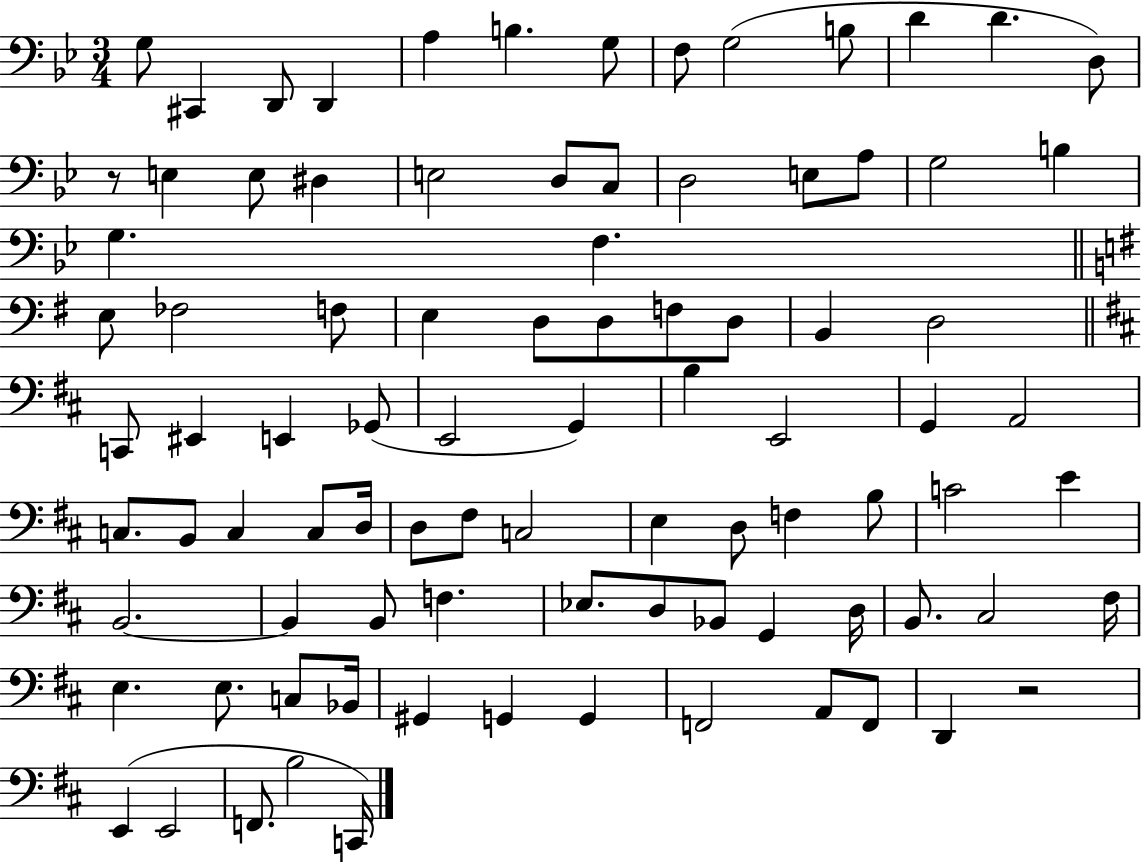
X:1
T:
M:3/4
L:1/8
K:Bb clef=bass
G, ^C,,2 D,, D,,2 | A,2 =B,3 G, | F, (G,4 =B, | D2 D3 D,) |
z =E,2 =E, ^D,2 | =E,4 D, C, | D,4 =E, A, | G,4 =B,2 |
G,3 F,3 ||
K:G clef=bass
E, _F,4 =F, | E,2 D, D, =F, D, | B,,2 D,4 ||
K:Bm clef=bass
=C,, ^E,,2 =E,,2 (_G,, | E,,4 G,,2) | B,2 E,,4 | G,,2 A,,4 |
=C,3/2 B,, =C,2 =C, D,/2 | D, F, =C,4 | E,2 D, =F,2 B, | =C4 E2 |
B,,6- | B,,2 B,, =F,3 | _E,3/2 D, _B,, G,,2 D,/2 | B,,3/2 C,4 F,/2 |
E,3 E,3/2 =C, _B,,/2 | ^G,,2 =G,,2 =G,,2 | =F,,4 A,, =F,, | D,,2 z4 |
(E,,2 E,,4 | =F,,3/2 B,4 =C,,/2) |]